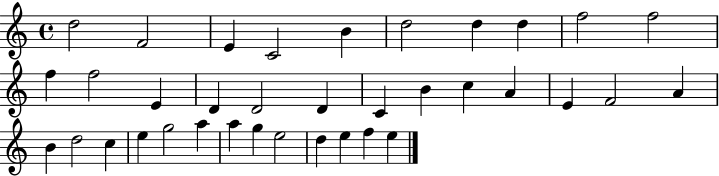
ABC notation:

X:1
T:
M:C
L:1/8
K:C
d4 F4 | E2 C4 B2 | d4 d2 d2 | f4 f4 |
f2 f4 E2 | D2 D4 D2 | C2 B2 c2 A2 | E2 F4 A2 |
B2 d4 c2 | e2 g4 a2 | a2 g2 e4 | d2 e2 f2 e2 |]